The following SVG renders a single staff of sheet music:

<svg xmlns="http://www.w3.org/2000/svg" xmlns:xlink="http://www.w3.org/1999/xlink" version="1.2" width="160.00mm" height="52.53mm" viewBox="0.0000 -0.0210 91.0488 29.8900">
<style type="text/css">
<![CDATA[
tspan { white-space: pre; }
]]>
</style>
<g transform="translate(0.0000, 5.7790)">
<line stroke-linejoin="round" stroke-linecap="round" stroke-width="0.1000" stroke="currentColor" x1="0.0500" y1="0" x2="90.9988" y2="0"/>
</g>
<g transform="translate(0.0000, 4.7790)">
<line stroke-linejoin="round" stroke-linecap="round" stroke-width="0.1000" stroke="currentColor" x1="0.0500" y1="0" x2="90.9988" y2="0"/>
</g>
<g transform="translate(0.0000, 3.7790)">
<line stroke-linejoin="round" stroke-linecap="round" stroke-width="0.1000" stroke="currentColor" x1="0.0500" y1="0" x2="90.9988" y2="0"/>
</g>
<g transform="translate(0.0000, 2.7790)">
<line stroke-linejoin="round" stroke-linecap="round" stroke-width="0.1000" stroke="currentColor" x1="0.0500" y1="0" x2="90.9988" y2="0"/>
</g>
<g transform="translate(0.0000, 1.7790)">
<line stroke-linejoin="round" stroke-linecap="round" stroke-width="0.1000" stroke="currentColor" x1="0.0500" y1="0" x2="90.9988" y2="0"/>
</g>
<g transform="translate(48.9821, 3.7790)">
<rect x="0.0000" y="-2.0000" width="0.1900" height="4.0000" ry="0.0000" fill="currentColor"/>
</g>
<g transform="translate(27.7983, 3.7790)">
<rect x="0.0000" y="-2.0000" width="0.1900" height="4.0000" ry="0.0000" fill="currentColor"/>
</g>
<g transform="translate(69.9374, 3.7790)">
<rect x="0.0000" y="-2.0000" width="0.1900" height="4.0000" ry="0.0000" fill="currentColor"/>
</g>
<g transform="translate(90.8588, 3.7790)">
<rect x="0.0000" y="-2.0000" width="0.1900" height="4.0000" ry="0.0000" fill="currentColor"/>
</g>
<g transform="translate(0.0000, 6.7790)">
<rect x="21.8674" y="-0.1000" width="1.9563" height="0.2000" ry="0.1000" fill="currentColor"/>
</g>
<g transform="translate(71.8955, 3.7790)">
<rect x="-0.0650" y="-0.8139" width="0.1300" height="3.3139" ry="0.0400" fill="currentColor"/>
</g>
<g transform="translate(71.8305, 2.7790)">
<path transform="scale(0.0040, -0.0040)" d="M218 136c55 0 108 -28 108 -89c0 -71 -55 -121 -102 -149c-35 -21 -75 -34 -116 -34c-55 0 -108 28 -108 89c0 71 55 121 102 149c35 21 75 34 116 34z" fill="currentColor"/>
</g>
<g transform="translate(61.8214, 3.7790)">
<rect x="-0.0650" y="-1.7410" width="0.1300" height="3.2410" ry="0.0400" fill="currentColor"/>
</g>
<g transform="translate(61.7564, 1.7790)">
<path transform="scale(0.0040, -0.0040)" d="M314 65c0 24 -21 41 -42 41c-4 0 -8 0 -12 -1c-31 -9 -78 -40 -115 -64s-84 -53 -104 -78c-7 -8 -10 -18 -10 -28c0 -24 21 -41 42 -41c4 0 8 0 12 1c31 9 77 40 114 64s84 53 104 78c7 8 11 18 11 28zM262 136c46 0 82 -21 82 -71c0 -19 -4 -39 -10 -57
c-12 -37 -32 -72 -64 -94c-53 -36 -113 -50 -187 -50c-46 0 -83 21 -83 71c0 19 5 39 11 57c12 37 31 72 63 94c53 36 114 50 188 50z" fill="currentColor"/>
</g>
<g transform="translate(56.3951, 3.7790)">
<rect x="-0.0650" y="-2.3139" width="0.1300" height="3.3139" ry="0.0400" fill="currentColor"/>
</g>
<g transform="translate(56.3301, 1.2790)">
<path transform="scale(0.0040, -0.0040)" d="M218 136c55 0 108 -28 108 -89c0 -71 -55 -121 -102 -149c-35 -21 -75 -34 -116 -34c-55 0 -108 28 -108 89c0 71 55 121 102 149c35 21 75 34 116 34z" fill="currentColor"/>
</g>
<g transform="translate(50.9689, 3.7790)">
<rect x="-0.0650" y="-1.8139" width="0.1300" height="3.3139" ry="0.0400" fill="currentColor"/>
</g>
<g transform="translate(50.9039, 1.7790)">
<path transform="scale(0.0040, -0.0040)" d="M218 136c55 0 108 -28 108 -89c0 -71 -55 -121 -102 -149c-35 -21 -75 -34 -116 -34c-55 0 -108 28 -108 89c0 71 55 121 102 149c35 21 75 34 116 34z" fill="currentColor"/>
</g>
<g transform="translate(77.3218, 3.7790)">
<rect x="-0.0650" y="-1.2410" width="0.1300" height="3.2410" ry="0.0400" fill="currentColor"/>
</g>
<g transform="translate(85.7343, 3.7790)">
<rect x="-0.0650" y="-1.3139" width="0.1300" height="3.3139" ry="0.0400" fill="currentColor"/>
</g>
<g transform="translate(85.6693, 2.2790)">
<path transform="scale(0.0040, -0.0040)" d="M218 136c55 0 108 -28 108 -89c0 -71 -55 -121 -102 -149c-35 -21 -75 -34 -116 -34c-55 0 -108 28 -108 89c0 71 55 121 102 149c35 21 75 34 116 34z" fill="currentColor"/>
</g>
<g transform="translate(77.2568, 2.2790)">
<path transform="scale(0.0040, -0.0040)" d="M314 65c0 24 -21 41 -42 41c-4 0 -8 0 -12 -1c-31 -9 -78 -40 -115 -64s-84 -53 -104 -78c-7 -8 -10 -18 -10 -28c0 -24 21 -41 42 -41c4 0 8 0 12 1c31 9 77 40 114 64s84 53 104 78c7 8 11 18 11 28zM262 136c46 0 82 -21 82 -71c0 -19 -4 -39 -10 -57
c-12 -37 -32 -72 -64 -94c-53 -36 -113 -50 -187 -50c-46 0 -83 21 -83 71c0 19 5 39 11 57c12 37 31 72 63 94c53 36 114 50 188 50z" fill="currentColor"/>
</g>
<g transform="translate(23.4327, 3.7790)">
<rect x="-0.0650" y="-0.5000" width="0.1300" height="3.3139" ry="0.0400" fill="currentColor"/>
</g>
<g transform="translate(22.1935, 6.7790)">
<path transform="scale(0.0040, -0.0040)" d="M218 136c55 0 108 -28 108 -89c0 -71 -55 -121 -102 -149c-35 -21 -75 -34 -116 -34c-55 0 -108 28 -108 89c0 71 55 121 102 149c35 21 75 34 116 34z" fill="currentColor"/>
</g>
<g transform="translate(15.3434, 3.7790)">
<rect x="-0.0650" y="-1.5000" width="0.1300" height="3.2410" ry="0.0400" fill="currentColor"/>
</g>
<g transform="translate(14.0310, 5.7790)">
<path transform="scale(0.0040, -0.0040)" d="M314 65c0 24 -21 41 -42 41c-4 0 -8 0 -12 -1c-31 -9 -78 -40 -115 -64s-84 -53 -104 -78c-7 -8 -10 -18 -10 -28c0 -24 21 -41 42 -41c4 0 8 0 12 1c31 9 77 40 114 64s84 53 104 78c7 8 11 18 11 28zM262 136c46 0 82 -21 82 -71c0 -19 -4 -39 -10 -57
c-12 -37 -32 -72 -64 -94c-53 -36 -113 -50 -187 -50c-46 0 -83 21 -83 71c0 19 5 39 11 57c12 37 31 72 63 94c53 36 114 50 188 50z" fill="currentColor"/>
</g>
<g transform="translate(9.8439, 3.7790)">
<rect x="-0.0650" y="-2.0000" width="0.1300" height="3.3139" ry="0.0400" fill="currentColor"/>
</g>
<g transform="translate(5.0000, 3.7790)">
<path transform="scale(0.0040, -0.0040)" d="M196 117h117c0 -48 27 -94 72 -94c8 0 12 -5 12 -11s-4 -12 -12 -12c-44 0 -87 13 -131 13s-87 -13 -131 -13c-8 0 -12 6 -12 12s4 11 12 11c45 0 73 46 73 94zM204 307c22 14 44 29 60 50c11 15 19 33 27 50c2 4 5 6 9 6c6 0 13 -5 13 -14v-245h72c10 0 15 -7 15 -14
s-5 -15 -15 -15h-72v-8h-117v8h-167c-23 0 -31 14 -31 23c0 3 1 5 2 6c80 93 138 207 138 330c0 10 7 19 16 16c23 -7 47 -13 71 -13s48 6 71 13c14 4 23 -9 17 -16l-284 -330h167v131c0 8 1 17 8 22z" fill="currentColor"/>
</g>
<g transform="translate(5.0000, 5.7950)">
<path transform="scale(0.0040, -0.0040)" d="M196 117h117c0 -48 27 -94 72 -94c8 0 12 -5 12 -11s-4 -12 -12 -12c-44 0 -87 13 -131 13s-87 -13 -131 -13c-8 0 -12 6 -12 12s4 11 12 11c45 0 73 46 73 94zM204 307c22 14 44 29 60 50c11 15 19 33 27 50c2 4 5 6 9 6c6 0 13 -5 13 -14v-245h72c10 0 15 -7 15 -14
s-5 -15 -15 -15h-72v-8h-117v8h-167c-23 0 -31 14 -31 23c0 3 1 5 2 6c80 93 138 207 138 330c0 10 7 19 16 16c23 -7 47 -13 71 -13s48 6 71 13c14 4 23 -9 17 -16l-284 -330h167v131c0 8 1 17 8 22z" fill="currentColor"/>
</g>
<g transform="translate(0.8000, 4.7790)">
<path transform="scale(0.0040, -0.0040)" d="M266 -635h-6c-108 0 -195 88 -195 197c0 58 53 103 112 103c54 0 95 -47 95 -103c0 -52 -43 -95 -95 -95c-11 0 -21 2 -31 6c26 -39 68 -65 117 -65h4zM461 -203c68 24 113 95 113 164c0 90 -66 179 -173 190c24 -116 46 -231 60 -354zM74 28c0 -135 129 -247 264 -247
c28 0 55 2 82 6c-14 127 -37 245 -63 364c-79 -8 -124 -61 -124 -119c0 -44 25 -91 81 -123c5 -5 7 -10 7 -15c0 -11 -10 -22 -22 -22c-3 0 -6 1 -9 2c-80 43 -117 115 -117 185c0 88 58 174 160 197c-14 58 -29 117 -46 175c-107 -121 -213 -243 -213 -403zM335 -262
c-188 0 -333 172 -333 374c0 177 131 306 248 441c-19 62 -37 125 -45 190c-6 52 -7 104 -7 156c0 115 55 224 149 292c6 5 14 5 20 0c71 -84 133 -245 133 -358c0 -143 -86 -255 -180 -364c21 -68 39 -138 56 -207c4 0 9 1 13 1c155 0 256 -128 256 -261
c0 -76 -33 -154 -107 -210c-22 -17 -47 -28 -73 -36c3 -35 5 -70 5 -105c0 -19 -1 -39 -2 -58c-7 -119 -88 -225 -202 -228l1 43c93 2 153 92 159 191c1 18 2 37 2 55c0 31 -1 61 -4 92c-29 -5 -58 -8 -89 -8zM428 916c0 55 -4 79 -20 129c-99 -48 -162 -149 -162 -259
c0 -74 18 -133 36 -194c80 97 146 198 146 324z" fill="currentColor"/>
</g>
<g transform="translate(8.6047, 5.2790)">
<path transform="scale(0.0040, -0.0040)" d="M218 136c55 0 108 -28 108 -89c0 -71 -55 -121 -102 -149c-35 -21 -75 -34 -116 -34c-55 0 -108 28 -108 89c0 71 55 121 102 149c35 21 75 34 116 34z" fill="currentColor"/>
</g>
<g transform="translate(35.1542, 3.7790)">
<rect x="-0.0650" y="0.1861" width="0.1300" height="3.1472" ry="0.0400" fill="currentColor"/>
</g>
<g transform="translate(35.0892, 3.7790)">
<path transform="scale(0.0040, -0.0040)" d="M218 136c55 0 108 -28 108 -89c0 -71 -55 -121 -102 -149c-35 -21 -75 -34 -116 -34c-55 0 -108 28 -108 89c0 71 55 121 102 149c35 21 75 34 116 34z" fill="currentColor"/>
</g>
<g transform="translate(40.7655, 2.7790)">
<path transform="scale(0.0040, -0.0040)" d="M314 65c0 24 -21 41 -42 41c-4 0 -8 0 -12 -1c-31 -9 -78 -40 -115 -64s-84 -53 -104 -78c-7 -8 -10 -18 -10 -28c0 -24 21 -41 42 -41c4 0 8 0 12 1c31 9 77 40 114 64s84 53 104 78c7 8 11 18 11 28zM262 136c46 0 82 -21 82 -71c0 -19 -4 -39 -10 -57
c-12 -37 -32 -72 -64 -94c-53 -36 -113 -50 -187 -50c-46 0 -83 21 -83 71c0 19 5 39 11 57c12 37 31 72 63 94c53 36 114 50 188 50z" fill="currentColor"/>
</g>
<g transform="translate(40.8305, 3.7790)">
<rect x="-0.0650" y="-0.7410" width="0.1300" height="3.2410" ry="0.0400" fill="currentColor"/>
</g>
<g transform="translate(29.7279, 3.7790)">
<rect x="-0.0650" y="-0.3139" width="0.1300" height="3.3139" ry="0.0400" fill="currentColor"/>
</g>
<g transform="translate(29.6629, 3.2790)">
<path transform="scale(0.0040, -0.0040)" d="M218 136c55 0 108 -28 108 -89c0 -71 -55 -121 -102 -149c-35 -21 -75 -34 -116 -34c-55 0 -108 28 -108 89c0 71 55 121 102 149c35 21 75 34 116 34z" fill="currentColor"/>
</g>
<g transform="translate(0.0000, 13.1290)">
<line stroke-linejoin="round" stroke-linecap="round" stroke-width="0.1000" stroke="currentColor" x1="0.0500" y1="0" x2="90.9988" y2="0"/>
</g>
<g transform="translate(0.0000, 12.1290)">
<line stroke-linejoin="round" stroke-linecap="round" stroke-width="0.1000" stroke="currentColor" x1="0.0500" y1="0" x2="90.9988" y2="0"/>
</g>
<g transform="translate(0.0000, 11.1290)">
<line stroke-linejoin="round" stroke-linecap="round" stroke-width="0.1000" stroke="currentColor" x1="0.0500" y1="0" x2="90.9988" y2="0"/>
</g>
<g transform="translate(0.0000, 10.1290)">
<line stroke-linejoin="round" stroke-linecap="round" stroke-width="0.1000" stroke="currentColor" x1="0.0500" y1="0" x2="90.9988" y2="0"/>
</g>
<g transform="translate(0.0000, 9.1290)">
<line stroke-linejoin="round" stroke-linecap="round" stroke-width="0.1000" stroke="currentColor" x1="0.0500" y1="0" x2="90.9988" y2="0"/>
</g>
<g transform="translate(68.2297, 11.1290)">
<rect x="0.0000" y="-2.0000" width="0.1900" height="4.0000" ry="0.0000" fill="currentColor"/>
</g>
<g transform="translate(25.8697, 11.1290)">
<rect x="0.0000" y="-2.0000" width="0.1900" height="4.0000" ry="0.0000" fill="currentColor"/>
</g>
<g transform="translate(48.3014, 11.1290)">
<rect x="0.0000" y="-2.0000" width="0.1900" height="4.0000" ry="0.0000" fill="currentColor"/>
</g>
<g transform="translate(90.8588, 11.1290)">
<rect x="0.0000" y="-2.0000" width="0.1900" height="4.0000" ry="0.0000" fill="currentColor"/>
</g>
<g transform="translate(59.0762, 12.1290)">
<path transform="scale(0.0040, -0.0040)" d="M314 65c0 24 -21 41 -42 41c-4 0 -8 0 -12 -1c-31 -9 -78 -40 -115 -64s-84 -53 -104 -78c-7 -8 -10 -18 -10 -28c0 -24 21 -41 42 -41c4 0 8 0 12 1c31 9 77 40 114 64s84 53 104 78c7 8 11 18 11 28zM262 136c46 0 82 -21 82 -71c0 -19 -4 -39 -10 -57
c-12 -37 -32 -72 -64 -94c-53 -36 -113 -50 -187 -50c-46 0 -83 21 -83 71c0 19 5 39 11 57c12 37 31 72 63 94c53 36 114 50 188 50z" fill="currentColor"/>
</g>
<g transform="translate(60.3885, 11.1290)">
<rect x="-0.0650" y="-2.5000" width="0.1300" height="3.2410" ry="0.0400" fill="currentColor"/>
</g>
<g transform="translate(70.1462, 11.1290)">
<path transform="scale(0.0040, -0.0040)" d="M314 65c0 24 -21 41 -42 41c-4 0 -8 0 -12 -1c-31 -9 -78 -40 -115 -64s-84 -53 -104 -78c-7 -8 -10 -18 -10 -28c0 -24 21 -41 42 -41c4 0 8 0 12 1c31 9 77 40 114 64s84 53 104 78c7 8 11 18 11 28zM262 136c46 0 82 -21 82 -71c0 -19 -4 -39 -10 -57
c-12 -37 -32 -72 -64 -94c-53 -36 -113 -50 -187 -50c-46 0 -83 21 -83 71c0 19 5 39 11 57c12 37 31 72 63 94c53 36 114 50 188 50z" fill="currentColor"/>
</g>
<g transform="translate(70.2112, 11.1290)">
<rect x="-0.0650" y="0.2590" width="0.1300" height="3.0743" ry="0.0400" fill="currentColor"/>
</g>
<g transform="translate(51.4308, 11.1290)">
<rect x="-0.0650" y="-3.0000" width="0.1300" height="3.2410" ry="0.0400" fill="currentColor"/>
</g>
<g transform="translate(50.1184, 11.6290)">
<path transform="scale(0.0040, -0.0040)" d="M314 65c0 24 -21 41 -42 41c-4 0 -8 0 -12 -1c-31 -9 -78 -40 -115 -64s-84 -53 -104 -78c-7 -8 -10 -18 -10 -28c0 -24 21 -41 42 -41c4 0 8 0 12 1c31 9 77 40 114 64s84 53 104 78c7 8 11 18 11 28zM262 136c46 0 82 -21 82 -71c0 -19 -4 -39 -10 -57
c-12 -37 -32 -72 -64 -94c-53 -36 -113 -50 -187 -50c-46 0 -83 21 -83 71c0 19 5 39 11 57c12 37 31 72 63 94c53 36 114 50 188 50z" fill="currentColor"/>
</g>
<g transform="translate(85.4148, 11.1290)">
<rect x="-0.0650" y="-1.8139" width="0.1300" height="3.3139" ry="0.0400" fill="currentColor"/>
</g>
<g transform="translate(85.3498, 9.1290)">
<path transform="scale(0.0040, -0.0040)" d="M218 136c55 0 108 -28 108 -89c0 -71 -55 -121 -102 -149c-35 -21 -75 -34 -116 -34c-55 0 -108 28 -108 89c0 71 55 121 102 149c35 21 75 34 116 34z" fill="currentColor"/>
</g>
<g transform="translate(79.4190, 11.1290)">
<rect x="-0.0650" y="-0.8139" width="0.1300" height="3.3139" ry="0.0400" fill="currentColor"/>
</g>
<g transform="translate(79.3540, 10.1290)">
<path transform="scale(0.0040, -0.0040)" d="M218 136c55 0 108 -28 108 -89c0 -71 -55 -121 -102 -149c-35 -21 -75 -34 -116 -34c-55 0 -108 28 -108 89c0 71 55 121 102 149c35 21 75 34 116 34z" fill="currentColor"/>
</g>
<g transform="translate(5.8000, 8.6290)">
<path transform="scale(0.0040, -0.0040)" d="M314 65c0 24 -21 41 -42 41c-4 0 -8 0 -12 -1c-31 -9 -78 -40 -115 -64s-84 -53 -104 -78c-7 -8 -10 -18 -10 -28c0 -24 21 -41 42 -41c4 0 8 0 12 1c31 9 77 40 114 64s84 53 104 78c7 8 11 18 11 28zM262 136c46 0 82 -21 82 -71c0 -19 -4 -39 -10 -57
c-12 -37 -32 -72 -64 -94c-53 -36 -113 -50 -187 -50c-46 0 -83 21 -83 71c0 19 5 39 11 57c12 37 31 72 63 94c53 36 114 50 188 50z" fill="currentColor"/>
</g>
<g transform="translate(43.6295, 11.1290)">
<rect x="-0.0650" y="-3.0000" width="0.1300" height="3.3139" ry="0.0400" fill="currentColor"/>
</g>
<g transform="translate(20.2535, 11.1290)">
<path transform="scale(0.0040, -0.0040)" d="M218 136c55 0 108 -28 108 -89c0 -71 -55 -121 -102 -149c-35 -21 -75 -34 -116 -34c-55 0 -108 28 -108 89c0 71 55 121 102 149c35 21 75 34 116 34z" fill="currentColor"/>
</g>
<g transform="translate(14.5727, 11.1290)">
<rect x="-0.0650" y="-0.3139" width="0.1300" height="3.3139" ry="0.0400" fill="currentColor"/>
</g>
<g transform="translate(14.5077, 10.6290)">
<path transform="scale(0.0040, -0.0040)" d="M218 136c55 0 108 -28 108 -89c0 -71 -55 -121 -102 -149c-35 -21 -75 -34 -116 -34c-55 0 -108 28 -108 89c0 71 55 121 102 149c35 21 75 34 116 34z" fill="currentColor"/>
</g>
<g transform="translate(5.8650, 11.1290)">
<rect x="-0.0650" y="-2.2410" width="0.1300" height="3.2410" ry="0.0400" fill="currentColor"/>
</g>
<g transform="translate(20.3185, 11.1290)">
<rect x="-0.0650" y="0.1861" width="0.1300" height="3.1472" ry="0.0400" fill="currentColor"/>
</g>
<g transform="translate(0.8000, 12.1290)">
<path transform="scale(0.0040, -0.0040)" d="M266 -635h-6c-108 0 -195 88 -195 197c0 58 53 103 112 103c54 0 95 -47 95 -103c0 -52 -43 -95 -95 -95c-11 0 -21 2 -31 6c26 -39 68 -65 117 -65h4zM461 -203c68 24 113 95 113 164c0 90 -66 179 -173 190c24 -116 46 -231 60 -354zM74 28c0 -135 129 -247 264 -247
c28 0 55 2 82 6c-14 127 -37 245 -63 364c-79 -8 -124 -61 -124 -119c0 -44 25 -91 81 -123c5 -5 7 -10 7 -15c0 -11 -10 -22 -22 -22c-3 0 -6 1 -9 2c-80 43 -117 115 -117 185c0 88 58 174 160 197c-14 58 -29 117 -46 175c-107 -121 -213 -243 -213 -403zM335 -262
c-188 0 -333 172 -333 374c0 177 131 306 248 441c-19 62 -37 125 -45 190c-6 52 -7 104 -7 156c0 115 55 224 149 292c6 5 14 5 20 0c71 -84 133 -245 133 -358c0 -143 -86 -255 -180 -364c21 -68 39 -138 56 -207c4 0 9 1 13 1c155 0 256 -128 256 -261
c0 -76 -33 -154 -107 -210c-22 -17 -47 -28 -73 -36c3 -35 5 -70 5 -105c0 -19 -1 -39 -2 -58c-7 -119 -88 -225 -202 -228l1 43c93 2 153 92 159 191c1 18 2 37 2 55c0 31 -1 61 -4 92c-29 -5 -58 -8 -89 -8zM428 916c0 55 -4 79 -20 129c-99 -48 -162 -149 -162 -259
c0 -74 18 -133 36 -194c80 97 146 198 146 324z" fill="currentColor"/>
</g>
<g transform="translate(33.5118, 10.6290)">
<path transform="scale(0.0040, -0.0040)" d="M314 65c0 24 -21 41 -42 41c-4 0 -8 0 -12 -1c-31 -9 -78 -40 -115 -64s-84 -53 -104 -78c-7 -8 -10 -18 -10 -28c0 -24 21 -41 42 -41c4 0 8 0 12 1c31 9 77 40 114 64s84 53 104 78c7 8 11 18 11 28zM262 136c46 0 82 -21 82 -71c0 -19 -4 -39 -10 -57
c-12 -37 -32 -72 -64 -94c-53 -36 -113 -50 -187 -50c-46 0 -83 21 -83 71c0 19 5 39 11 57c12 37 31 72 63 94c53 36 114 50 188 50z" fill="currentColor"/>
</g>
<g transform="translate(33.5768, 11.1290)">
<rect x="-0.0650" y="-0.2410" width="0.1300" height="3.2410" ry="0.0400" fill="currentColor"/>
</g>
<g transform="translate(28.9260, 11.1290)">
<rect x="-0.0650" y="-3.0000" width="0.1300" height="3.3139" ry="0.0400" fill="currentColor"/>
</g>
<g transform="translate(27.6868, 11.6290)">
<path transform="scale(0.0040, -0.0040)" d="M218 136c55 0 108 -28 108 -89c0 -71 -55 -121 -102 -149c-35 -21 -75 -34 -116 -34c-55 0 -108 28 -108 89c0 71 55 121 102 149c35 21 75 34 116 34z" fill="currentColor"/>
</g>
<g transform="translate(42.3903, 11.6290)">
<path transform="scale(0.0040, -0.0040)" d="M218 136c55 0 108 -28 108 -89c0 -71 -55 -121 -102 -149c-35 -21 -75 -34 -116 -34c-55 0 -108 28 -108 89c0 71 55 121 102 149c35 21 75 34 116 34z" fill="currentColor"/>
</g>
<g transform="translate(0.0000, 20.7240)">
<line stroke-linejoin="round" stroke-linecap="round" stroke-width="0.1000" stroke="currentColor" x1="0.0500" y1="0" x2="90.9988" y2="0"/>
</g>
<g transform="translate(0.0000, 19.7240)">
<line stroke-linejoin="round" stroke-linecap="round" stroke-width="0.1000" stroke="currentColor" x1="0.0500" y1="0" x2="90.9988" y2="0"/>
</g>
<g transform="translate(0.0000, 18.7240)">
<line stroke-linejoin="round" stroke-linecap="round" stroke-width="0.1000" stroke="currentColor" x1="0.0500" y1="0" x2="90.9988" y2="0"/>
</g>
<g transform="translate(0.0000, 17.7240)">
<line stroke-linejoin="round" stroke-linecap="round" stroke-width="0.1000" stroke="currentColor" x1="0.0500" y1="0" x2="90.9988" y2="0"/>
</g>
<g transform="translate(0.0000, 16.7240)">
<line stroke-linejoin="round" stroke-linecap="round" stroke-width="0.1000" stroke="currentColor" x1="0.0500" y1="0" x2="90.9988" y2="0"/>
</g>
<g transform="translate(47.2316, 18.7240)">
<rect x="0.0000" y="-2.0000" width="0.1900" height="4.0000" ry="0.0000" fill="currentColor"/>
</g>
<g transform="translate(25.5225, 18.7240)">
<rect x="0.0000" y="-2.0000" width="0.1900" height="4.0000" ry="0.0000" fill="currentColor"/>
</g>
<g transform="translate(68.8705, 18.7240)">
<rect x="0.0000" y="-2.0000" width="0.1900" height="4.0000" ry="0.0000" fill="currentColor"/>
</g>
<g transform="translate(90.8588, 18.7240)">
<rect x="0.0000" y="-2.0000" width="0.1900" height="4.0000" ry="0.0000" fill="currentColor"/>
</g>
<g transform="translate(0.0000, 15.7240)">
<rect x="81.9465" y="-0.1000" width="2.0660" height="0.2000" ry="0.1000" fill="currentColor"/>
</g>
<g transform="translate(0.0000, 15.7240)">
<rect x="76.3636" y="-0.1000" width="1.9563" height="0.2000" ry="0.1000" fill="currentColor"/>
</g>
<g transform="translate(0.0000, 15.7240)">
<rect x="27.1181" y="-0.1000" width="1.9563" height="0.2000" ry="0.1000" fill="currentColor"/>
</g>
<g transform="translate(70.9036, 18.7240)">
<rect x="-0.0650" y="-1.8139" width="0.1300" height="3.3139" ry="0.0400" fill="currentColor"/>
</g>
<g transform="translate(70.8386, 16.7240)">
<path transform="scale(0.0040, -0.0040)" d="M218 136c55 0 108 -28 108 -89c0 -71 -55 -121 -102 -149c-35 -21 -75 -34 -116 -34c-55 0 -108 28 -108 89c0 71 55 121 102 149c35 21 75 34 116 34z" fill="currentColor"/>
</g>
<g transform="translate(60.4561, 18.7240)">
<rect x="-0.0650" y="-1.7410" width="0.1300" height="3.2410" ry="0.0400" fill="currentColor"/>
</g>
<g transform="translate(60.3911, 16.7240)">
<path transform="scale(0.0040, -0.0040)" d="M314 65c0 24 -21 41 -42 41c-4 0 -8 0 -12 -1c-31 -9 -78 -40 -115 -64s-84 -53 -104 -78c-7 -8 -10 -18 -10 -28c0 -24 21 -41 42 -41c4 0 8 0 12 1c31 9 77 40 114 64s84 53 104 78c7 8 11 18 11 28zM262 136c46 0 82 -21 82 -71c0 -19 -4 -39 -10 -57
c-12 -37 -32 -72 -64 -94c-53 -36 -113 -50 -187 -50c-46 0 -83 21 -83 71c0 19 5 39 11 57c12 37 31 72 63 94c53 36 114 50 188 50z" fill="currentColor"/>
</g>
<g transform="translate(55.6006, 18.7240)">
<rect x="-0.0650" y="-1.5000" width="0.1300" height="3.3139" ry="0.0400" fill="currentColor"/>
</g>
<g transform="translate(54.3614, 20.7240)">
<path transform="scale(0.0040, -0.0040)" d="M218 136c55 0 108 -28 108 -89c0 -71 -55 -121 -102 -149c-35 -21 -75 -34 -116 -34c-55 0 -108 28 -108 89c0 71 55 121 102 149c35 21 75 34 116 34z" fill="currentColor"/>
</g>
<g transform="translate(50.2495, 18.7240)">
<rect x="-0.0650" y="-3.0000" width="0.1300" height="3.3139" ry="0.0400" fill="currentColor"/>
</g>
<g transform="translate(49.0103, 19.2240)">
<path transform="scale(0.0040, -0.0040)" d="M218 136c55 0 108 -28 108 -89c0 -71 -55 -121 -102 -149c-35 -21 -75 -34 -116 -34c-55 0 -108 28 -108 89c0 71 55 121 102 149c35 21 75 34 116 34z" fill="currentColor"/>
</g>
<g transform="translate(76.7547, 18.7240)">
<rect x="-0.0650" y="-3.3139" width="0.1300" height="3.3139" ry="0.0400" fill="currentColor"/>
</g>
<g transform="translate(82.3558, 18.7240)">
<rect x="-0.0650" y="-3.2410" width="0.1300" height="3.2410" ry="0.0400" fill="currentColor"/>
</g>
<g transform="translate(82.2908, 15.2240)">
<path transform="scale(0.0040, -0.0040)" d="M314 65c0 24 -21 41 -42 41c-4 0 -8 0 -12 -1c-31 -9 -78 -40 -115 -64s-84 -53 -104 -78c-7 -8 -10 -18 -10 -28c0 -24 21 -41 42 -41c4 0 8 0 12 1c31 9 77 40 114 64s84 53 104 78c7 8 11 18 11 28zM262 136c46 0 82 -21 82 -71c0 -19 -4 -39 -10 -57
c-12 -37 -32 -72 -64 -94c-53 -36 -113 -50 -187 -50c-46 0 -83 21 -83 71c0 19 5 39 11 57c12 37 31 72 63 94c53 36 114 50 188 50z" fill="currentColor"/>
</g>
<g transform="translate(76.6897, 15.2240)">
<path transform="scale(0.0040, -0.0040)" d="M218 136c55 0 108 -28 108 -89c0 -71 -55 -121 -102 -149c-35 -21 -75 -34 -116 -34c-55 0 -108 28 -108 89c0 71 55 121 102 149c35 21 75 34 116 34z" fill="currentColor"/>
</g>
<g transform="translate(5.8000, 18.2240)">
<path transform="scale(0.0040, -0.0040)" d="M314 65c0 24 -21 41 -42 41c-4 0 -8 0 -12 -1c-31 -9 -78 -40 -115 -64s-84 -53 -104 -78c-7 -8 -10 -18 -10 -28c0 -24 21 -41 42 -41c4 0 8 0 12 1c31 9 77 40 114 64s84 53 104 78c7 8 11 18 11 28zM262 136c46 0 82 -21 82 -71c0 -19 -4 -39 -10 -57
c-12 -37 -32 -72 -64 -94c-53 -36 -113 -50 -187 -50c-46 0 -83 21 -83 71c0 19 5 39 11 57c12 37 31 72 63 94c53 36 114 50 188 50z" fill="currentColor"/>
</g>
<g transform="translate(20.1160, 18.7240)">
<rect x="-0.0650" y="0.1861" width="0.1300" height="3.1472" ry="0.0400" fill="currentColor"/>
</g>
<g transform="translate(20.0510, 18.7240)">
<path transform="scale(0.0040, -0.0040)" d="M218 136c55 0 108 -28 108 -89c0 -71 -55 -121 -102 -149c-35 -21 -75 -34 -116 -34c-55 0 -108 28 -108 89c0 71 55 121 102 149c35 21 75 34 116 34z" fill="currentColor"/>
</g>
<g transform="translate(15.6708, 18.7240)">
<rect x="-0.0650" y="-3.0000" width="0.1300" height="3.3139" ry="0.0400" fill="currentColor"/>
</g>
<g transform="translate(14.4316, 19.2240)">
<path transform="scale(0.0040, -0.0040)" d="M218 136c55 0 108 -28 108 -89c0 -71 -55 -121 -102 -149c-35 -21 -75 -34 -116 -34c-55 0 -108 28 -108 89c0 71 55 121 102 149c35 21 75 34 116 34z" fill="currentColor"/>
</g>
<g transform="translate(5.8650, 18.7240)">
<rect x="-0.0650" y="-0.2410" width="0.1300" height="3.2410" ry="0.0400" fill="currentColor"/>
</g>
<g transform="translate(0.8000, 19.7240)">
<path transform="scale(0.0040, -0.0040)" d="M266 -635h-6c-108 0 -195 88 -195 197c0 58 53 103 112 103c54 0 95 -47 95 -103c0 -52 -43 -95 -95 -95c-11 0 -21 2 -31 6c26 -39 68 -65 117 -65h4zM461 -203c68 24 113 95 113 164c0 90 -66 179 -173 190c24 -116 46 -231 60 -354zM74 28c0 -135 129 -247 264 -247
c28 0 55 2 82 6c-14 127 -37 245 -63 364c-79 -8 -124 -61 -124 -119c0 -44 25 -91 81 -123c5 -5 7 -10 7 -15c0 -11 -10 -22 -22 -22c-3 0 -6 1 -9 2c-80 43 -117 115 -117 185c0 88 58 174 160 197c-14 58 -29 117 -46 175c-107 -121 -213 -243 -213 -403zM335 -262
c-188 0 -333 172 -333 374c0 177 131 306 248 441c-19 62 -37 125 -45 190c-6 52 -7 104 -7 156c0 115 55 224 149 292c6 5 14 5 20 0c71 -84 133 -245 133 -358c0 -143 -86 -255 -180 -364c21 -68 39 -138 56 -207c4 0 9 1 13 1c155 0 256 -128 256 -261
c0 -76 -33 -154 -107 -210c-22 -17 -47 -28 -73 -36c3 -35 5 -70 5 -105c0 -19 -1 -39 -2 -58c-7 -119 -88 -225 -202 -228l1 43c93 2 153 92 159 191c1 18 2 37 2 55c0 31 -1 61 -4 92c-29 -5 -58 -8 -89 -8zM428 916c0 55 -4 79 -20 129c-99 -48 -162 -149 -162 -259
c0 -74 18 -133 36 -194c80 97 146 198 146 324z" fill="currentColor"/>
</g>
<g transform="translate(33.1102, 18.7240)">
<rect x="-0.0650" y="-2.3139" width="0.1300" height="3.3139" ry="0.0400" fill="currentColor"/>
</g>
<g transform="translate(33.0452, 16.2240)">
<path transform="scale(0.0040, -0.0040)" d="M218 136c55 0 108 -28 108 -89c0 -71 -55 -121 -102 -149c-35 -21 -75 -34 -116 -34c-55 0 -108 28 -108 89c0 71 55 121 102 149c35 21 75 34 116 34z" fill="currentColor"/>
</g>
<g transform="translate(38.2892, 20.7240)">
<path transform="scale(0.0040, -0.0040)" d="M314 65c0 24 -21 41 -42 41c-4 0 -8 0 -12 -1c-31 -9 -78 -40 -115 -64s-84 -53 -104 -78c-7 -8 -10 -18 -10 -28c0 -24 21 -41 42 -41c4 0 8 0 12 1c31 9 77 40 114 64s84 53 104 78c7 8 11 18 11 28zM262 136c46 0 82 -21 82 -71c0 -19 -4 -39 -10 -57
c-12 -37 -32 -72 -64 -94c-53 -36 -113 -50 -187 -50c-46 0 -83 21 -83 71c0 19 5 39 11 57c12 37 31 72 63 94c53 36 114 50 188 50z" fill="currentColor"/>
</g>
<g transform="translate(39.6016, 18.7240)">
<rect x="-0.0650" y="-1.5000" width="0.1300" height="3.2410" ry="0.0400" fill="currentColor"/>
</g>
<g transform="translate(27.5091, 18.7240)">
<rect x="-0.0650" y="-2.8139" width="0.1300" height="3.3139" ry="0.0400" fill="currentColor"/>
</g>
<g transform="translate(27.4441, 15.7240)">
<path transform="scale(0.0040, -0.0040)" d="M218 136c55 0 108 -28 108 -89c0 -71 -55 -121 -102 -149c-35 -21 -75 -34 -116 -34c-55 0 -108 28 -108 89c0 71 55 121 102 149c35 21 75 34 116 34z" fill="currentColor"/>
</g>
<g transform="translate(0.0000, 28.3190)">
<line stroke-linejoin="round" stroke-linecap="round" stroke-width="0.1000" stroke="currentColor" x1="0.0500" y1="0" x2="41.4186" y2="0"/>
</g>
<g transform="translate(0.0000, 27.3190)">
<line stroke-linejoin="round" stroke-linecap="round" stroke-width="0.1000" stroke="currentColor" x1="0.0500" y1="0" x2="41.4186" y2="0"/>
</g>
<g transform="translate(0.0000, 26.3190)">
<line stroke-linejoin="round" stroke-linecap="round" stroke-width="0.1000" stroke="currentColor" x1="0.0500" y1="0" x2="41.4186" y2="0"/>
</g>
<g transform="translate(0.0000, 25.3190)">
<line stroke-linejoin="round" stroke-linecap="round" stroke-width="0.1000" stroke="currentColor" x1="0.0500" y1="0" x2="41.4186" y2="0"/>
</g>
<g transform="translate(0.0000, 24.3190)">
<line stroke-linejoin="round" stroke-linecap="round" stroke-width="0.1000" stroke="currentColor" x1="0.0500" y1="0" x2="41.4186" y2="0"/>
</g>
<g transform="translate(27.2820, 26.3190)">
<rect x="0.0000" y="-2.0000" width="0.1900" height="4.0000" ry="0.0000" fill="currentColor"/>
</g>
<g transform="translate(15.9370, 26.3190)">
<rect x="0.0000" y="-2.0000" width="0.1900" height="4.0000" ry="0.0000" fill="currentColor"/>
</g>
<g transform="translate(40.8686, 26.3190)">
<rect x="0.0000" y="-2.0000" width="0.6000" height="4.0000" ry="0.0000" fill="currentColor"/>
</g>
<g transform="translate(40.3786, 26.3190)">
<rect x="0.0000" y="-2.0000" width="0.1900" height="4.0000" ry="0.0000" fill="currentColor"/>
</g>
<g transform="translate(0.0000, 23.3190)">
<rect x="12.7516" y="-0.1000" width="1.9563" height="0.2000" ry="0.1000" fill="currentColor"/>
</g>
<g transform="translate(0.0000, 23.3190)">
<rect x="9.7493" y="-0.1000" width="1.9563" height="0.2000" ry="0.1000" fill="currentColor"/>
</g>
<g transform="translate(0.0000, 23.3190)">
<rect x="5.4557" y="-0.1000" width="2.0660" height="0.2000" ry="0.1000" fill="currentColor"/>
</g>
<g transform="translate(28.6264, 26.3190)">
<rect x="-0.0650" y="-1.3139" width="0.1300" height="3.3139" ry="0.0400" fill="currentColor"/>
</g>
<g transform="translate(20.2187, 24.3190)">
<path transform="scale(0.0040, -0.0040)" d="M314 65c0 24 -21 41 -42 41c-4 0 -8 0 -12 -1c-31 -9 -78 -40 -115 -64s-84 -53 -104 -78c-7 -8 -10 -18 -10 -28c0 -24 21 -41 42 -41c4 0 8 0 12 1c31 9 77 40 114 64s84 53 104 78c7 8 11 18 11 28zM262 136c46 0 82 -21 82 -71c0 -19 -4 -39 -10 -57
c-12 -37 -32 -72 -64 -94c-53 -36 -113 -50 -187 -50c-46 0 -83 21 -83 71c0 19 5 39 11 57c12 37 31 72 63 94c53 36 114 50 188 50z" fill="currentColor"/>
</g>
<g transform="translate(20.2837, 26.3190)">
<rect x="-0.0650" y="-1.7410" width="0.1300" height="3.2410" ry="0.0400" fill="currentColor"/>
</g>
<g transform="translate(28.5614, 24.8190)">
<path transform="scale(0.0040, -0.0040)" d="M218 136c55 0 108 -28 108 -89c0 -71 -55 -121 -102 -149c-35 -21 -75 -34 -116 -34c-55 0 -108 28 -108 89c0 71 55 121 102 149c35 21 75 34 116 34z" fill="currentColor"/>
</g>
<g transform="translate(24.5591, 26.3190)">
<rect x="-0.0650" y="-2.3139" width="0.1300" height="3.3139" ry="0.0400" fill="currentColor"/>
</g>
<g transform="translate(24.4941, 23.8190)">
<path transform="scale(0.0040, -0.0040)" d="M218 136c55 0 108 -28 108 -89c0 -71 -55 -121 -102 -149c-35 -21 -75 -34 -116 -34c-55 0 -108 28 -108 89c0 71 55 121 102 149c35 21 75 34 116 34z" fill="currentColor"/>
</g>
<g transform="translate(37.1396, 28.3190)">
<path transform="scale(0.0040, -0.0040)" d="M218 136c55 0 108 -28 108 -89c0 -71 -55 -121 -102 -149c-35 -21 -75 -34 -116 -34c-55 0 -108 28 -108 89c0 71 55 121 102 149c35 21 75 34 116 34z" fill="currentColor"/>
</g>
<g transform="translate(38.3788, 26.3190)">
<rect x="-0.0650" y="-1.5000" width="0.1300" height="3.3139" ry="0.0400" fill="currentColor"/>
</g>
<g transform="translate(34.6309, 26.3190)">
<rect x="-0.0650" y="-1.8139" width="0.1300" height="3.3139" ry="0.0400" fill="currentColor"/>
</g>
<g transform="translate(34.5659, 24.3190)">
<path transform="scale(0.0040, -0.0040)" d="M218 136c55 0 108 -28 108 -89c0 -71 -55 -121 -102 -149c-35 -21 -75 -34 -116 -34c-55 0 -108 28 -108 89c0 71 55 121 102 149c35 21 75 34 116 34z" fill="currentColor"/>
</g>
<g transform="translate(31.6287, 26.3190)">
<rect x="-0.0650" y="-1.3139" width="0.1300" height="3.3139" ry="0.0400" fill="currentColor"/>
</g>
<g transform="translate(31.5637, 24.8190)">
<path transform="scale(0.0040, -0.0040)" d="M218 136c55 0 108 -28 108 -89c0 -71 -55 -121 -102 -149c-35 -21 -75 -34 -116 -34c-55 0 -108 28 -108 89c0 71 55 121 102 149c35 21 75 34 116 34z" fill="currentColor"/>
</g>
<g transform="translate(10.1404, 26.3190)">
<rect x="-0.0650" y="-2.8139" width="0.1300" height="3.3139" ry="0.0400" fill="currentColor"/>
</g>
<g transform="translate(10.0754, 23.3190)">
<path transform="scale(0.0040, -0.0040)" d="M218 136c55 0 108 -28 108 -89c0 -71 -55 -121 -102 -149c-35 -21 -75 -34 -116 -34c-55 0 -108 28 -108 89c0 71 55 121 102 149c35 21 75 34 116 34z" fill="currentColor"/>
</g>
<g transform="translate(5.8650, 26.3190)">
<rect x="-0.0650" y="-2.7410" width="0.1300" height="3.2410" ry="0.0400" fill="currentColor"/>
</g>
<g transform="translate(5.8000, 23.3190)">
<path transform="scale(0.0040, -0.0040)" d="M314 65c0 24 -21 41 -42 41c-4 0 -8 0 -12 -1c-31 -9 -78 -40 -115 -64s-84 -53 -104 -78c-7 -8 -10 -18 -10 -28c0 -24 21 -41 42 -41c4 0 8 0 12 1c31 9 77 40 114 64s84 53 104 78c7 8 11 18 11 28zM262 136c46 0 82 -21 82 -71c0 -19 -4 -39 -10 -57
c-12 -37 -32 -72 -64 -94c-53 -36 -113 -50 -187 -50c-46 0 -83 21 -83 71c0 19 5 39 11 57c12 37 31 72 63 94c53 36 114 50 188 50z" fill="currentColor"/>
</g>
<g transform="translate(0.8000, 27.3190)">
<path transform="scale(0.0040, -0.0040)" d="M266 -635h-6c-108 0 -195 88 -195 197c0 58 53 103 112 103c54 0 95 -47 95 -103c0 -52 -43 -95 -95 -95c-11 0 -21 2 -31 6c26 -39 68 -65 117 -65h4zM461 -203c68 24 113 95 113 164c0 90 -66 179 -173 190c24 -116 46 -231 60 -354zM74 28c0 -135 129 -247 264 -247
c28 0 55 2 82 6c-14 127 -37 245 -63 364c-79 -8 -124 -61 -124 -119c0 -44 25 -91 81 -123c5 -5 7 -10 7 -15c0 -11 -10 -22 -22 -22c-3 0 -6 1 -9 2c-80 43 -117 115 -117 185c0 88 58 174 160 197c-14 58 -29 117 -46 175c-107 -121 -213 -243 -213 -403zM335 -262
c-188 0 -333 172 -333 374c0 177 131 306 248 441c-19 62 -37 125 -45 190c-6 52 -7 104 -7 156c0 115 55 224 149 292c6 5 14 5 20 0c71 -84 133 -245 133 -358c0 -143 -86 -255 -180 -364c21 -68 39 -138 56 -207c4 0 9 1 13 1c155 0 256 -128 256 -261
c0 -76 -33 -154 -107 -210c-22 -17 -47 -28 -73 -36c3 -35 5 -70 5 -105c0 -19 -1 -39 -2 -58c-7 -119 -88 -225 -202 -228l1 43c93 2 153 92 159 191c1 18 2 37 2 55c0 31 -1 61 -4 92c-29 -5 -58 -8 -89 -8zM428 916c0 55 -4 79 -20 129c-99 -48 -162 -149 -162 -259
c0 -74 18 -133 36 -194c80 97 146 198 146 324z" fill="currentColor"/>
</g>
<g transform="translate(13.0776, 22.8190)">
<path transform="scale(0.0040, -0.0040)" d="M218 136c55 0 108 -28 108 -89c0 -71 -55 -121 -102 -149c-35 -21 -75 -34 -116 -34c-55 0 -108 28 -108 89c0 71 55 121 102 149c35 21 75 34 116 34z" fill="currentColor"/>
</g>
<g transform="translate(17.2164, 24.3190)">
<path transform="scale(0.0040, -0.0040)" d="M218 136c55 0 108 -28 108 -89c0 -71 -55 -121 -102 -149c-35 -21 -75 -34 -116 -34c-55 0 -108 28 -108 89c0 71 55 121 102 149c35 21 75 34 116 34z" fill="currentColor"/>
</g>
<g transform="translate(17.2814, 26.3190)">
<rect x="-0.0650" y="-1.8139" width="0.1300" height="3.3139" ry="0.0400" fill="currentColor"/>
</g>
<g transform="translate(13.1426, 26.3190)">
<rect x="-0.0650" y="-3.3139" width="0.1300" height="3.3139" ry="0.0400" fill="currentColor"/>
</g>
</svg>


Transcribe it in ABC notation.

X:1
T:
M:4/4
L:1/8
K:C
F2 E4 C2 | c2 B2 d4 | f2 g2 f4 | d2 e4 e2 |
g4 c2 B2 | A2 c4 A2 | A4 G4 | B4 d2 f2 |
c4 A2 B2 | a2 g2 E4 | A2 E2 f4 | f2 b2 b4 |
a4 a2 b2 | f2 f4 g2 | e2 e2 f2 E2 |]